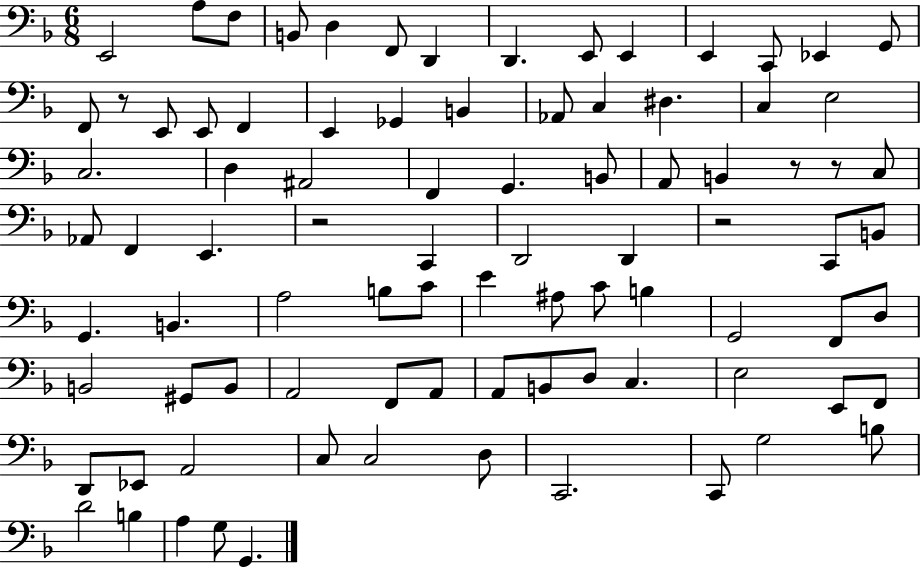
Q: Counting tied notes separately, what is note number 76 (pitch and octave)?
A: C2